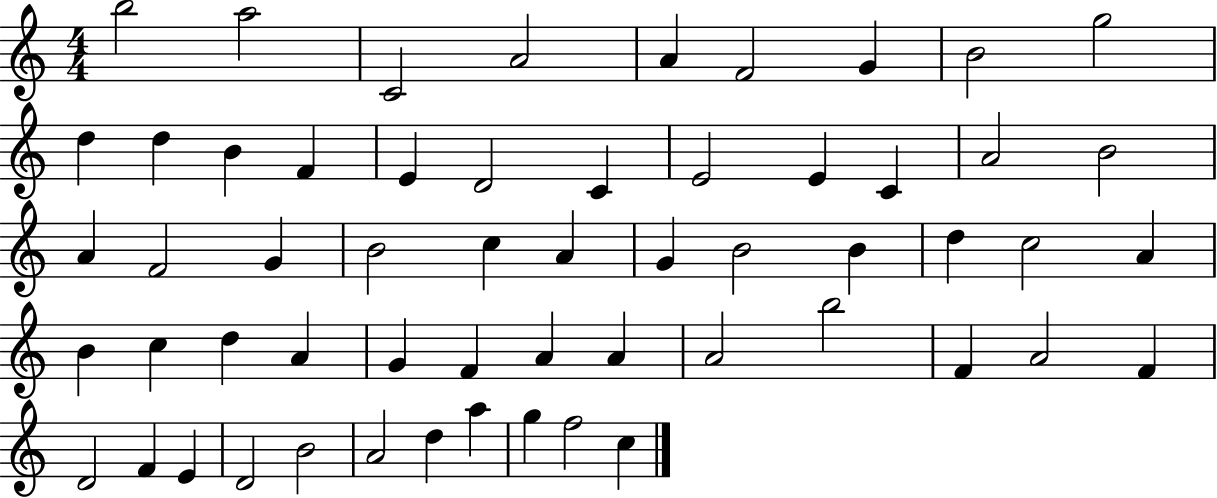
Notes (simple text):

B5/h A5/h C4/h A4/h A4/q F4/h G4/q B4/h G5/h D5/q D5/q B4/q F4/q E4/q D4/h C4/q E4/h E4/q C4/q A4/h B4/h A4/q F4/h G4/q B4/h C5/q A4/q G4/q B4/h B4/q D5/q C5/h A4/q B4/q C5/q D5/q A4/q G4/q F4/q A4/q A4/q A4/h B5/h F4/q A4/h F4/q D4/h F4/q E4/q D4/h B4/h A4/h D5/q A5/q G5/q F5/h C5/q